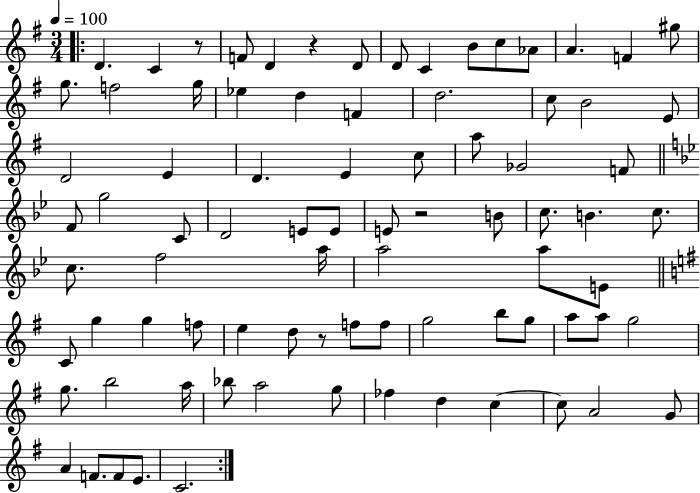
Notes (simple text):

D4/q. C4/q R/e F4/e D4/q R/q D4/e D4/e C4/q B4/e C5/e Ab4/e A4/q. F4/q G#5/e G5/e. F5/h G5/s Eb5/q D5/q F4/q D5/h. C5/e B4/h E4/e D4/h E4/q D4/q. E4/q C5/e A5/e Gb4/h F4/e F4/e G5/h C4/e D4/h E4/e E4/e E4/e R/h B4/e C5/e. B4/q. C5/e. C5/e. F5/h A5/s A5/h A5/e E4/e C4/e G5/q G5/q F5/e E5/q D5/e R/e F5/e F5/e G5/h B5/e G5/e A5/e A5/e G5/h G5/e. B5/h A5/s Bb5/e A5/h G5/e Fb5/q D5/q C5/q C5/e A4/h G4/e A4/q F4/e. F4/e E4/e. C4/h.